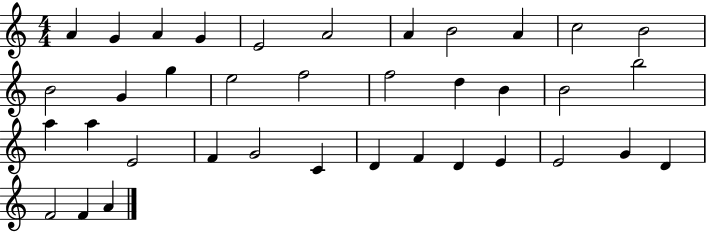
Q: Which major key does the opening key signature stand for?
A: C major